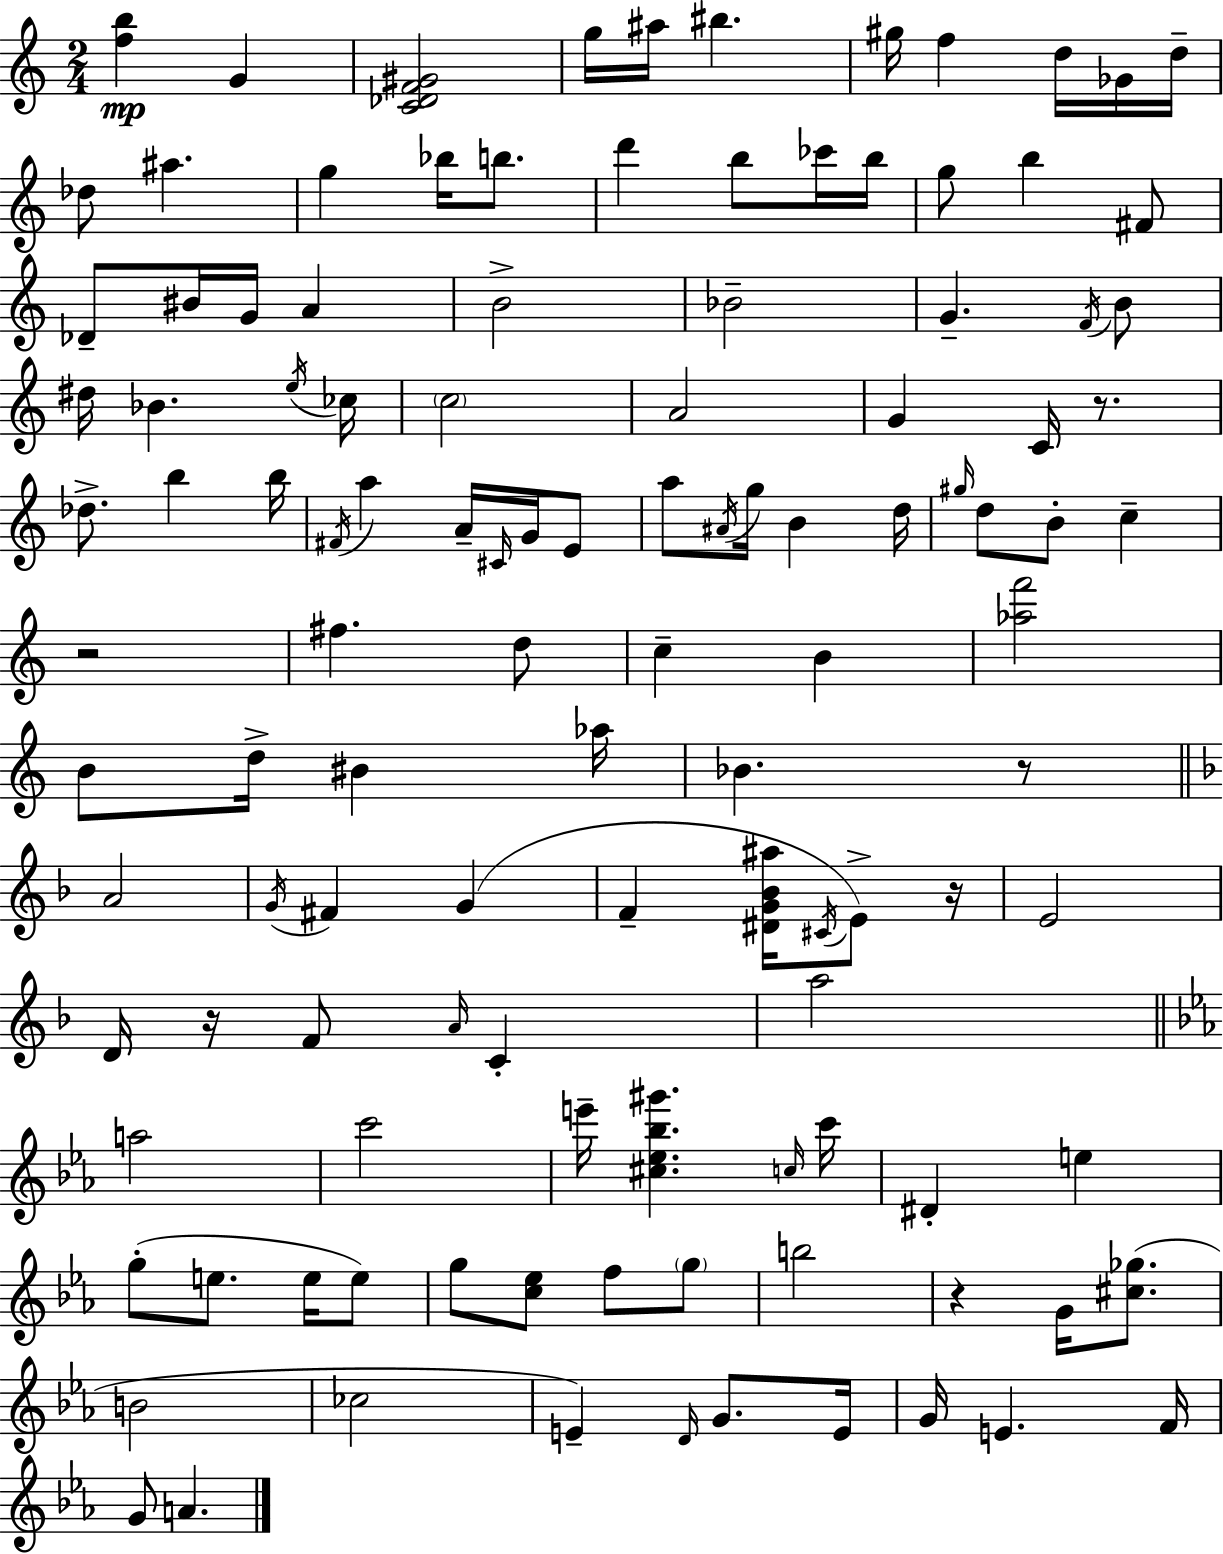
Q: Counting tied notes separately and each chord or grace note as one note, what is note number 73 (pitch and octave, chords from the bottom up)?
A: F4